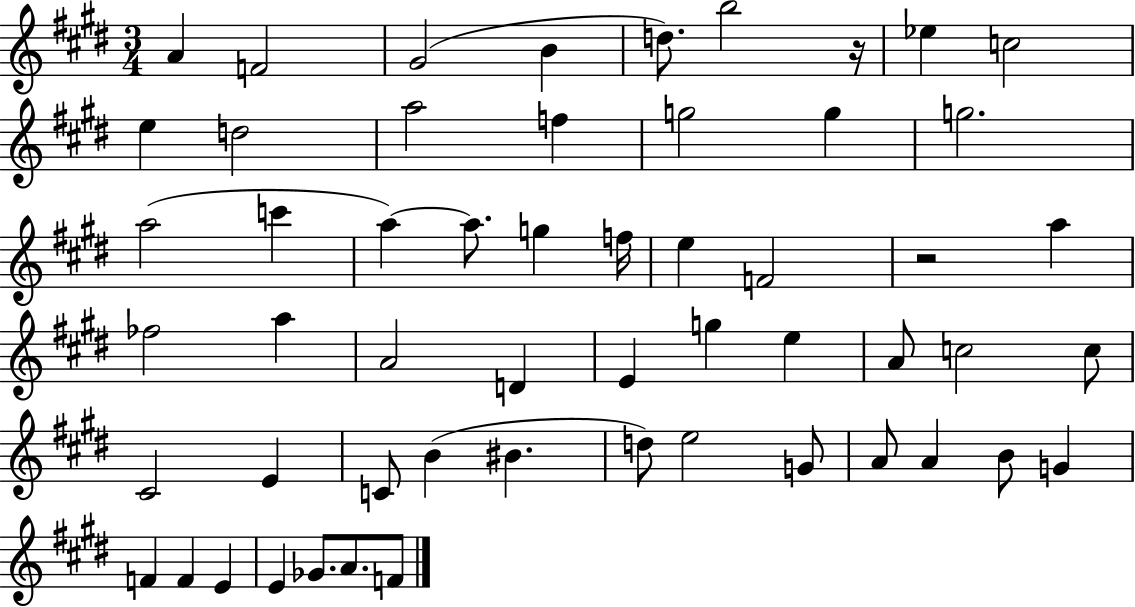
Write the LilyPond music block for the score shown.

{
  \clef treble
  \numericTimeSignature
  \time 3/4
  \key e \major
  a'4 f'2 | gis'2( b'4 | d''8.) b''2 r16 | ees''4 c''2 | \break e''4 d''2 | a''2 f''4 | g''2 g''4 | g''2. | \break a''2( c'''4 | a''4~) a''8. g''4 f''16 | e''4 f'2 | r2 a''4 | \break fes''2 a''4 | a'2 d'4 | e'4 g''4 e''4 | a'8 c''2 c''8 | \break cis'2 e'4 | c'8 b'4( bis'4. | d''8) e''2 g'8 | a'8 a'4 b'8 g'4 | \break f'4 f'4 e'4 | e'4 ges'8. a'8. f'8 | \bar "|."
}